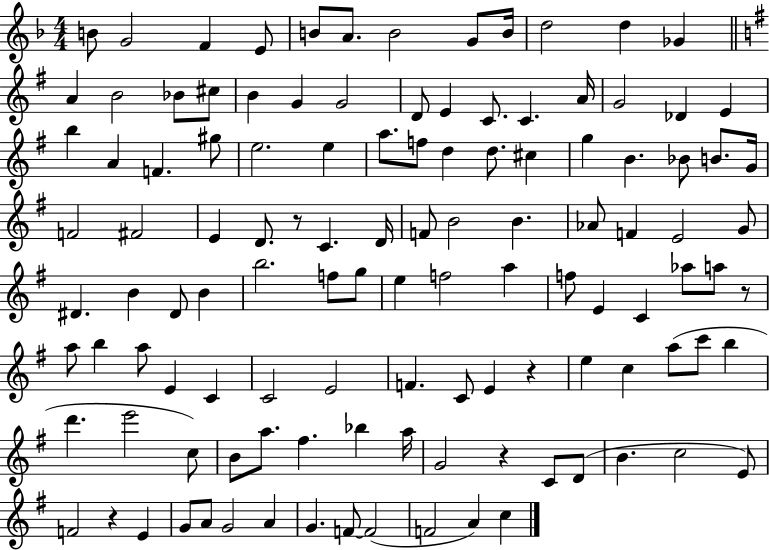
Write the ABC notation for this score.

X:1
T:
M:4/4
L:1/8
K:F
=B G4 F2 E | =B A3/2 =B4 G =B/2 | d4 d2 _G2 ||
K:Em
A2 B4 _B ^c | B2 G2 G4 | D E2 C3/2 C3 A/2 | G4 _D2 E2 |
b2 A2 =F3 ^g | e6 e2 | a3/2 =f d2 d3/2 ^c2 | g2 B3 _B =B3/2 G/2 |
=F4 ^F4 | E2 D3/2 z C3 D/2 | =F B4 B3 | _A =F2 E4 G |
^D3 B2 ^D B2 | b6 =f g | e2 =f4 a2 | =f E2 C2 _a =a z |
a b2 a E2 C2 | C4 E4 | =F3 C E2 z2 | e2 c2 (a c' b2 |
d'3 e'4 c) | B a3/2 f3 _b2 a/2 | G4 z2 C (D | B3 c4 E) |
=F4 z2 E2 | G A G4 A2 | G3 =F- (=F4 | =F4 A2) c2 |]